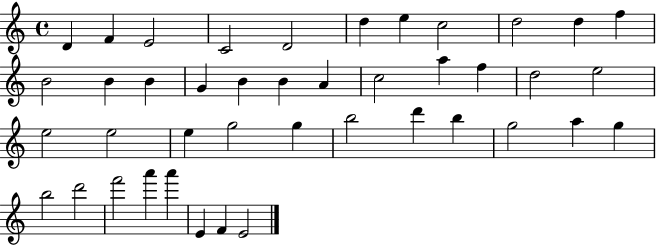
{
  \clef treble
  \time 4/4
  \defaultTimeSignature
  \key c \major
  d'4 f'4 e'2 | c'2 d'2 | d''4 e''4 c''2 | d''2 d''4 f''4 | \break b'2 b'4 b'4 | g'4 b'4 b'4 a'4 | c''2 a''4 f''4 | d''2 e''2 | \break e''2 e''2 | e''4 g''2 g''4 | b''2 d'''4 b''4 | g''2 a''4 g''4 | \break b''2 d'''2 | f'''2 a'''4 a'''4 | e'4 f'4 e'2 | \bar "|."
}